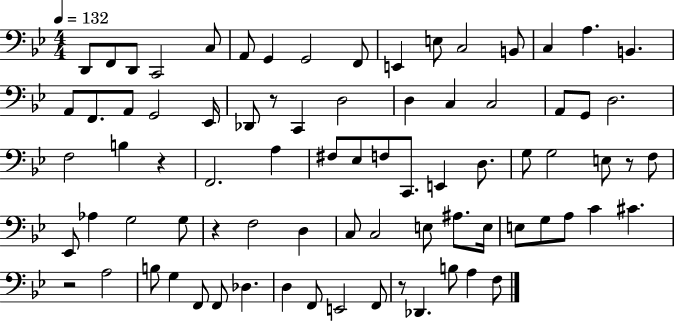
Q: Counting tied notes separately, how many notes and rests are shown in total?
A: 80